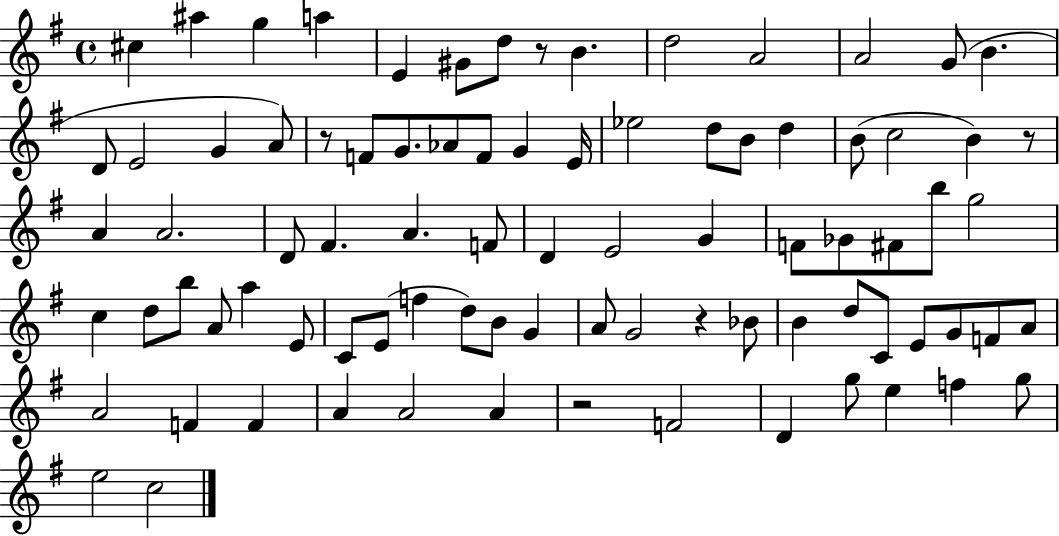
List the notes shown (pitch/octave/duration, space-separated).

C#5/q A#5/q G5/q A5/q E4/q G#4/e D5/e R/e B4/q. D5/h A4/h A4/h G4/e B4/q. D4/e E4/h G4/q A4/e R/e F4/e G4/e. Ab4/e F4/e G4/q E4/s Eb5/h D5/e B4/e D5/q B4/e C5/h B4/q R/e A4/q A4/h. D4/e F#4/q. A4/q. F4/e D4/q E4/h G4/q F4/e Gb4/e F#4/e B5/e G5/h C5/q D5/e B5/e A4/e A5/q E4/e C4/e E4/e F5/q D5/e B4/e G4/q A4/e G4/h R/q Bb4/e B4/q D5/e C4/e E4/e G4/e F4/e A4/e A4/h F4/q F4/q A4/q A4/h A4/q R/h F4/h D4/q G5/e E5/q F5/q G5/e E5/h C5/h